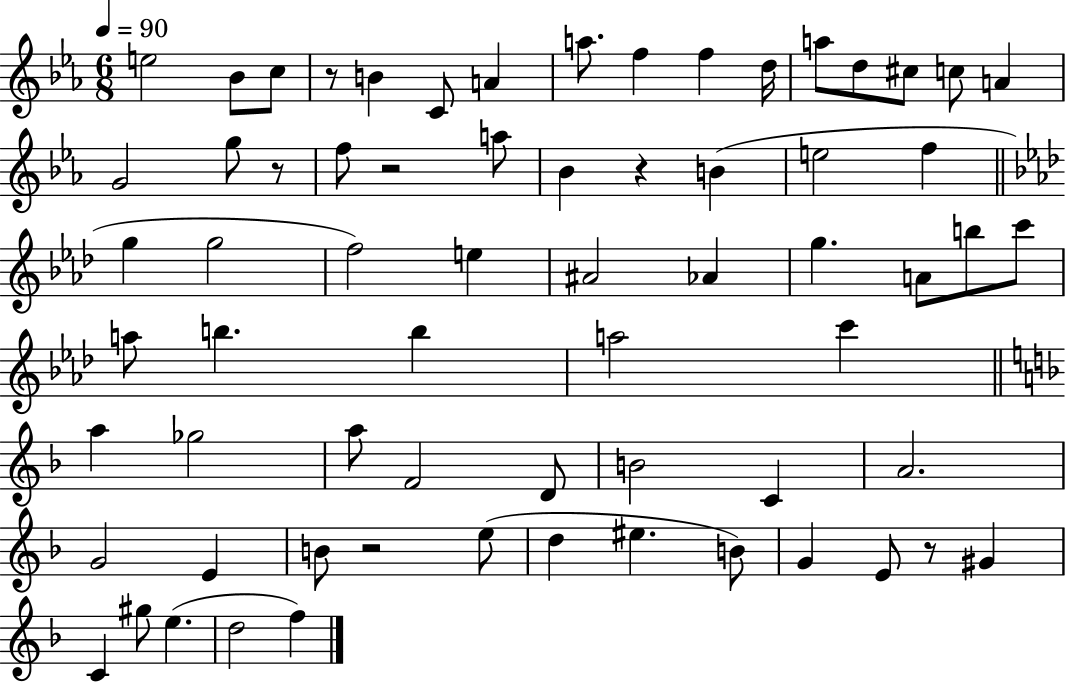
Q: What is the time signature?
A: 6/8